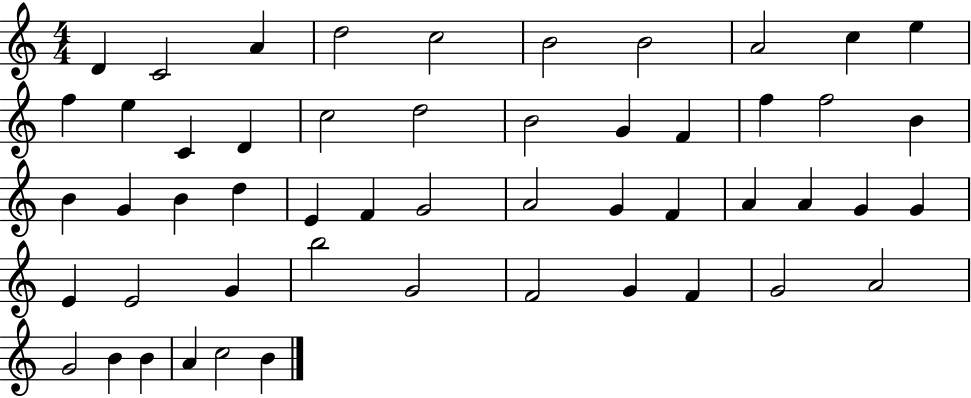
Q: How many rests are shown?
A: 0